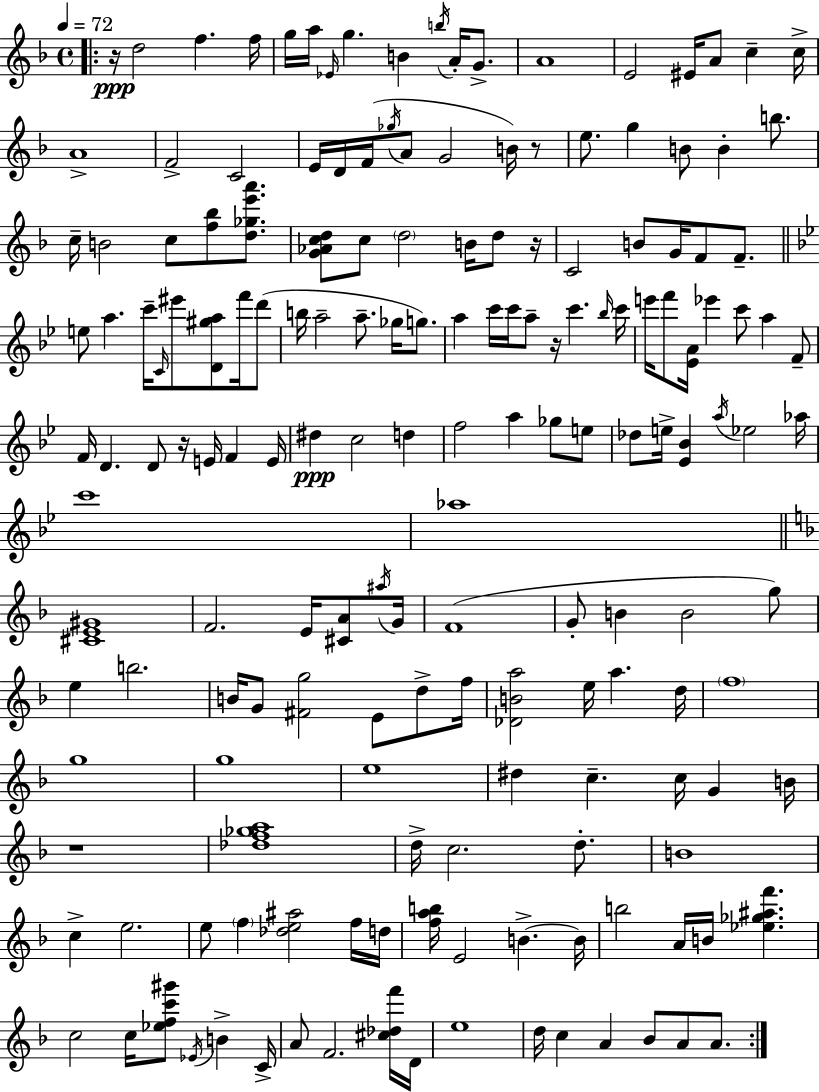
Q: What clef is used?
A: treble